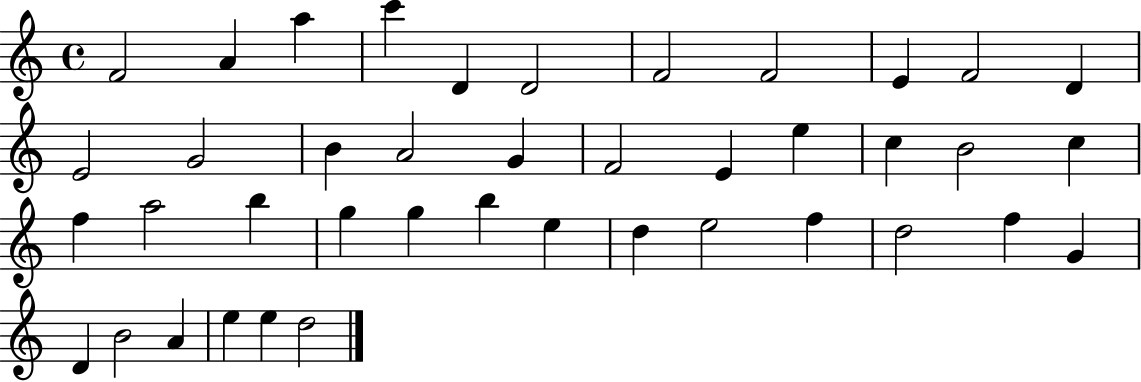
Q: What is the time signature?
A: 4/4